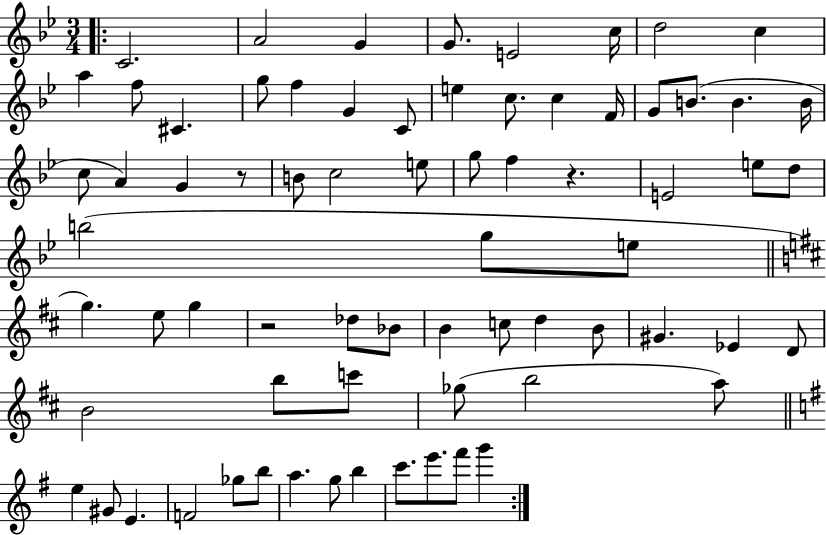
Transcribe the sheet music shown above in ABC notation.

X:1
T:
M:3/4
L:1/8
K:Bb
|: C6 | A4 G2 | G3/2 =E4 c/2 | d4 c2 |
a2 f ^C3 | g f2 G2 C | =e2 c3/2 c2 F/2 | G (=B3/2 =B3 =B/2 |
c A2) G2 z | =B c4 =e | g f2 z3 | =E4 =e d |
(=b4 g =e ||
K:D
g3) e g2 | z4 _d _B | B2 =c d2 B | ^G3 _E2 D |
B4 b =c' | (_g b4 a) ||
K:Em
e2 ^G E3 | =F4 _g b | a3 g b2 | c'3/2 e'3/2 f' g'2 :|